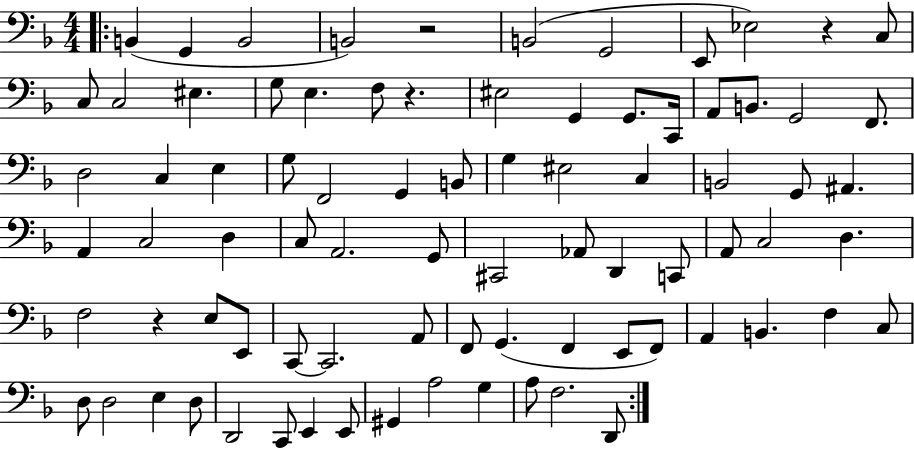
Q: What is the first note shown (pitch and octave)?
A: B2